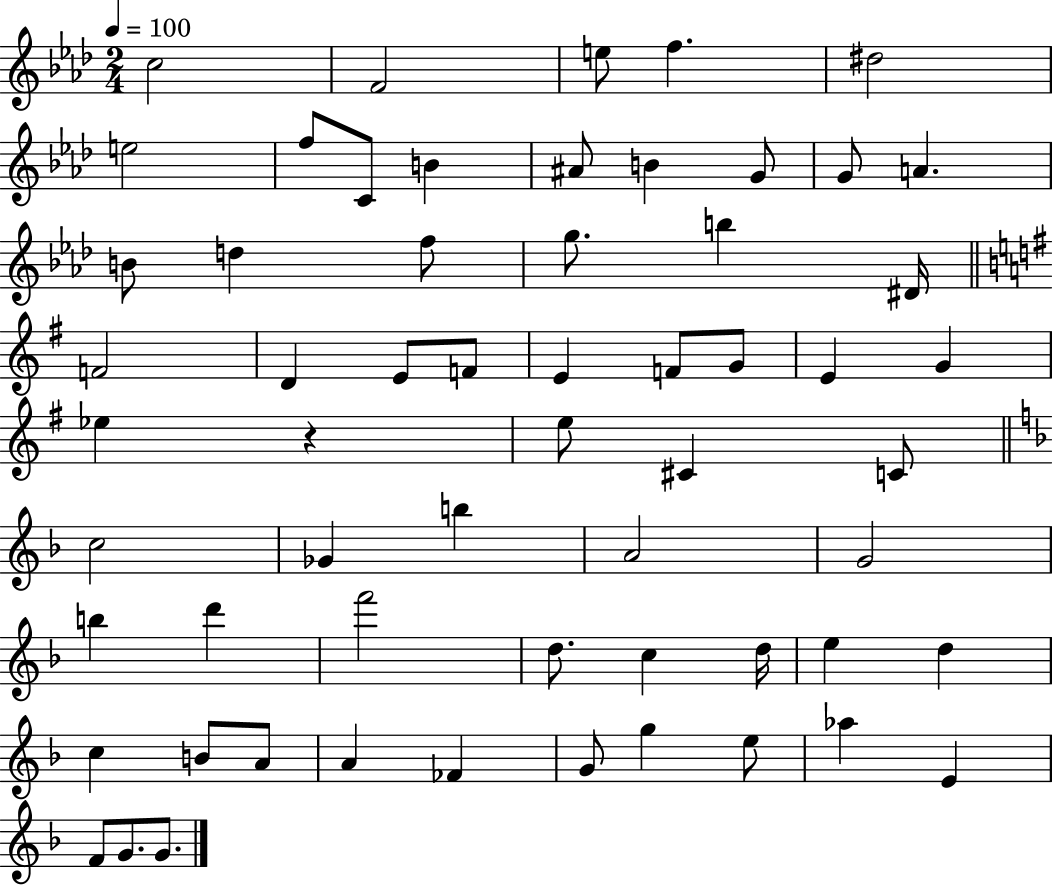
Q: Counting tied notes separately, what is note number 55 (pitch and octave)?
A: Ab5